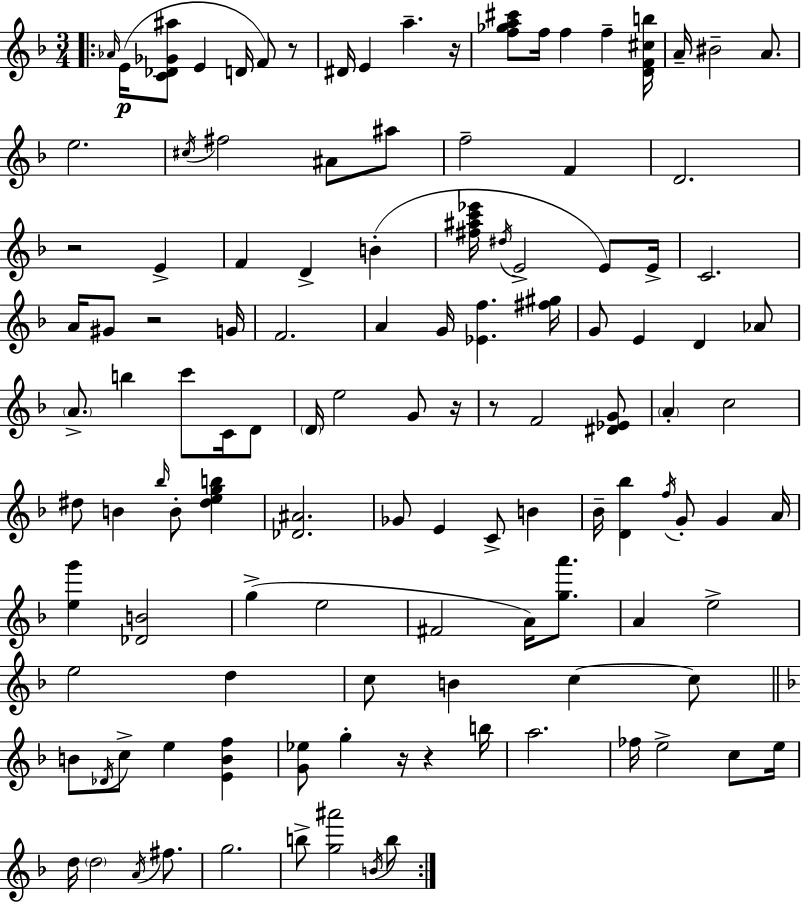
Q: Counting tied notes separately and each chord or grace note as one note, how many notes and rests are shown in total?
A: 120